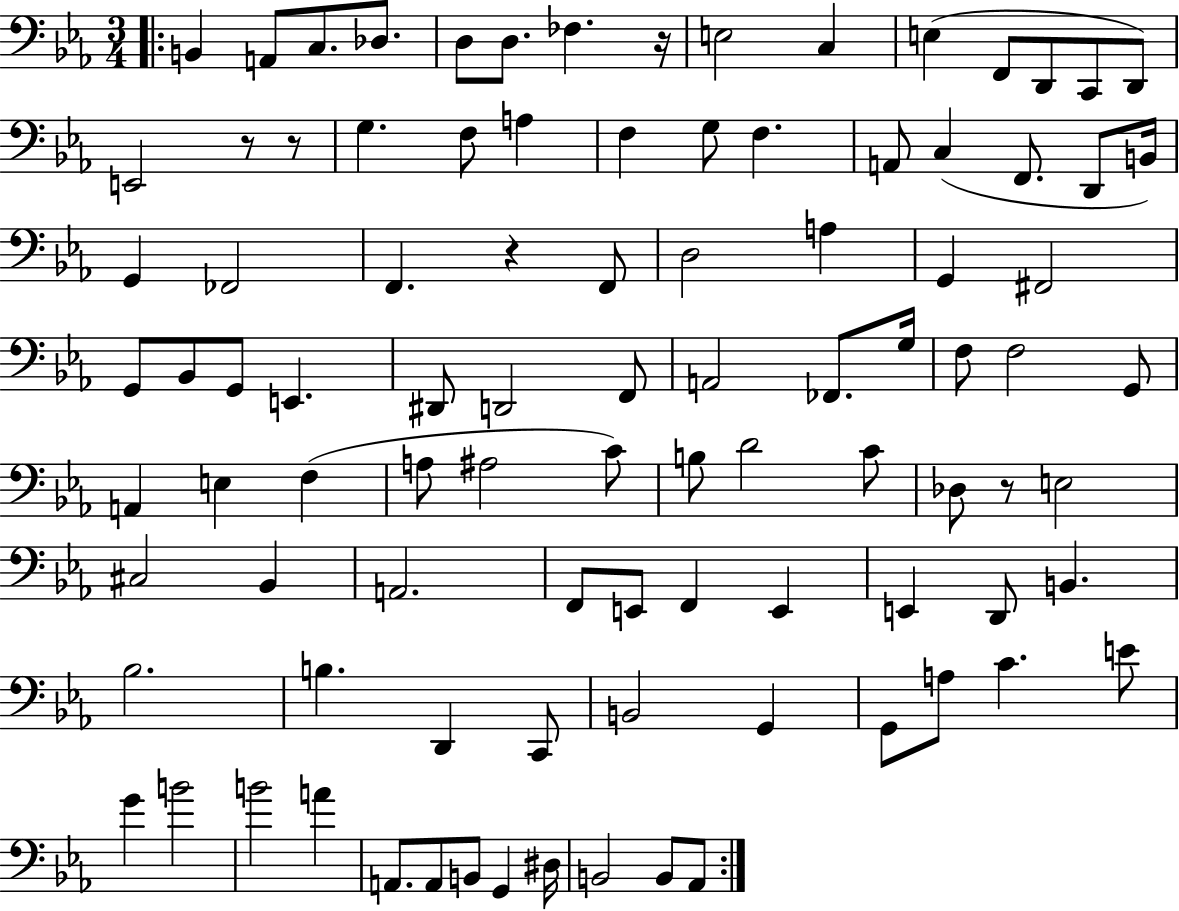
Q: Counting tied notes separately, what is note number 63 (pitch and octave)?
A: E2